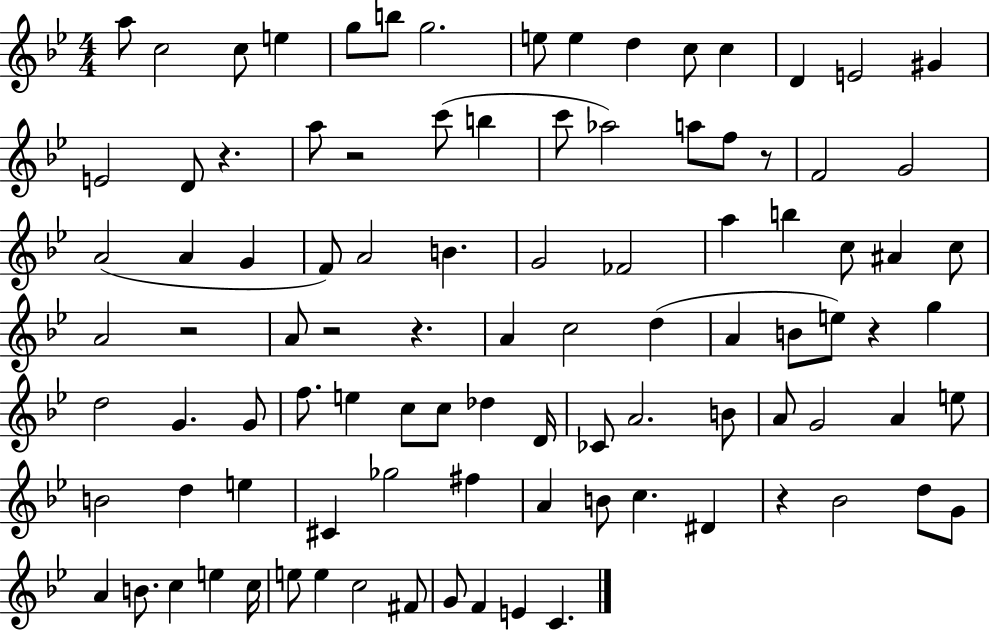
X:1
T:
M:4/4
L:1/8
K:Bb
a c4 c =e2 | g =b g6 | =e =e2 d2 c c2 | D2 =E4 ^G2 |
=E4 D z3 | a z4 (c' =b2 | c' _a4) =a f z | F4 G4 |
(A4 A2 G2 | F) A4 =B3 | G4 _F4 | a2 =b2 c ^A2 c |
A4 z4 | A z4 z3 | A2 c4 (d2 | A2 =B =e) z2 g2 |
d4 G3 G | f3/2 =e2 c c _d2 =D/2 | _C A6 =B | A G4 A2 =e |
=B4 d2 =e2 | ^C2 _g4 ^f2 | A2 =B c3 ^D2 | z2 B4 d G |
A2 =B3/2 c2 =e2 c/2 | =e =e2 c4 ^F | G F2 =E2 C3 |]